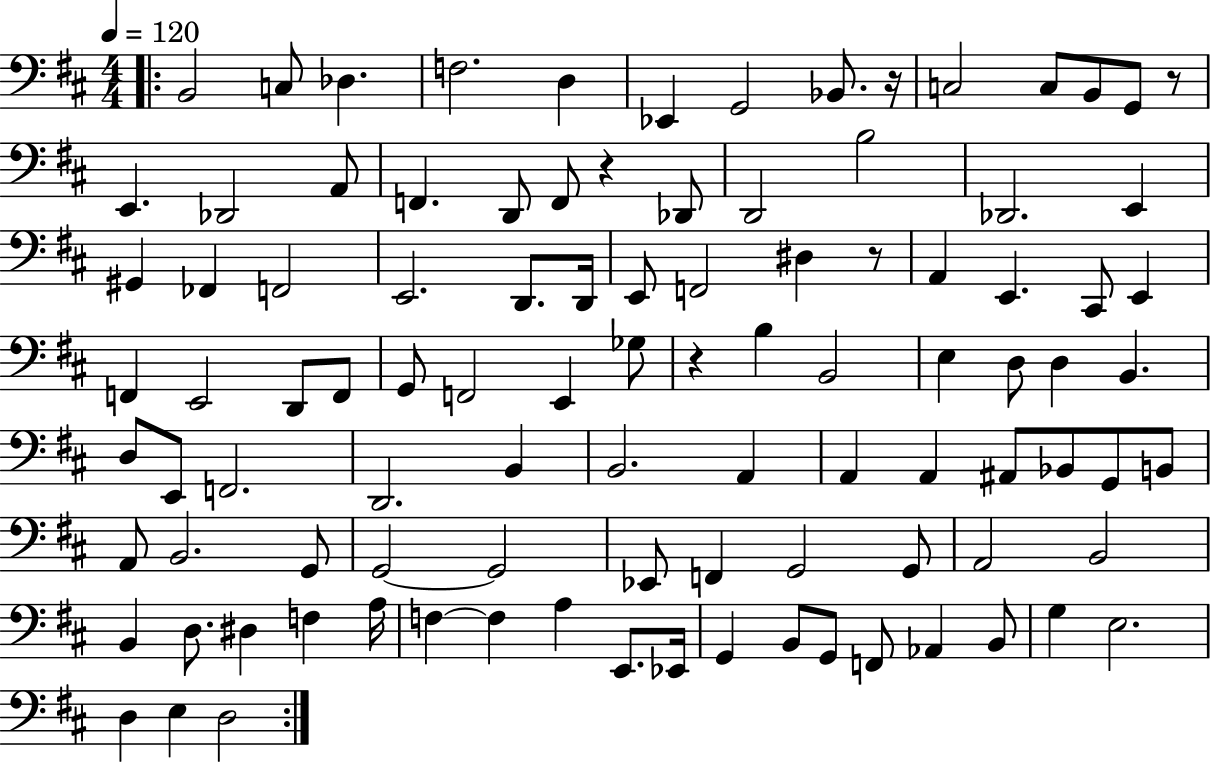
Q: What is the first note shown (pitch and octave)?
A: B2